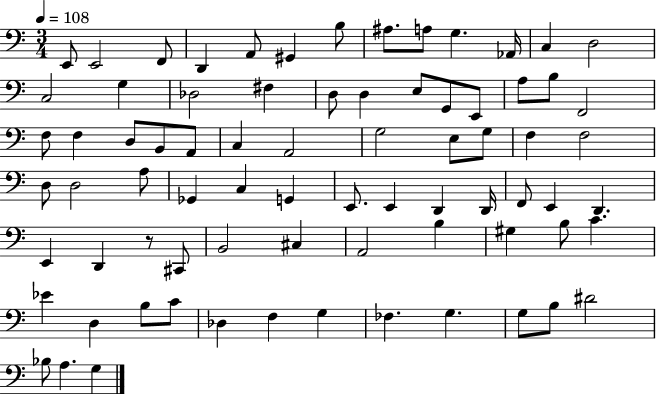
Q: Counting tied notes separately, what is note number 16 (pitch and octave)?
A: Db3